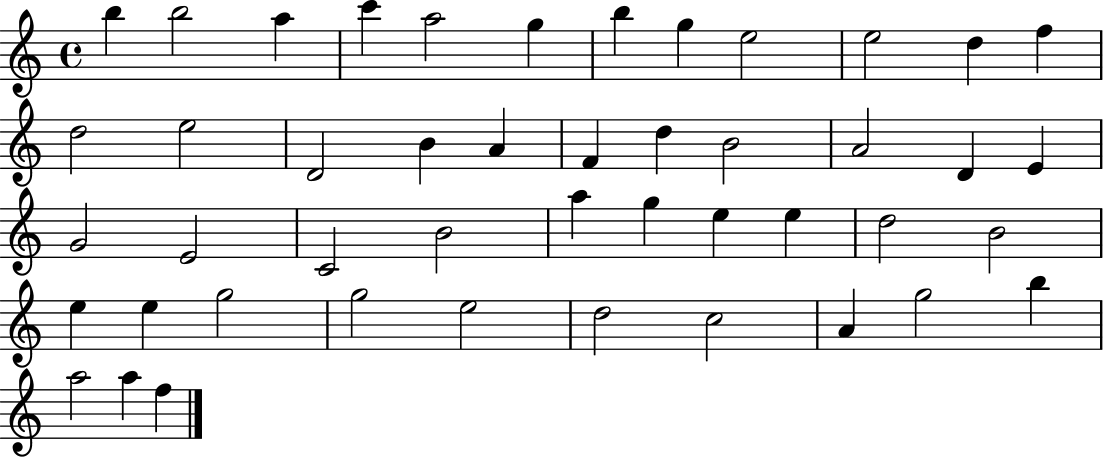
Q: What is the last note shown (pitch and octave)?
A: F5